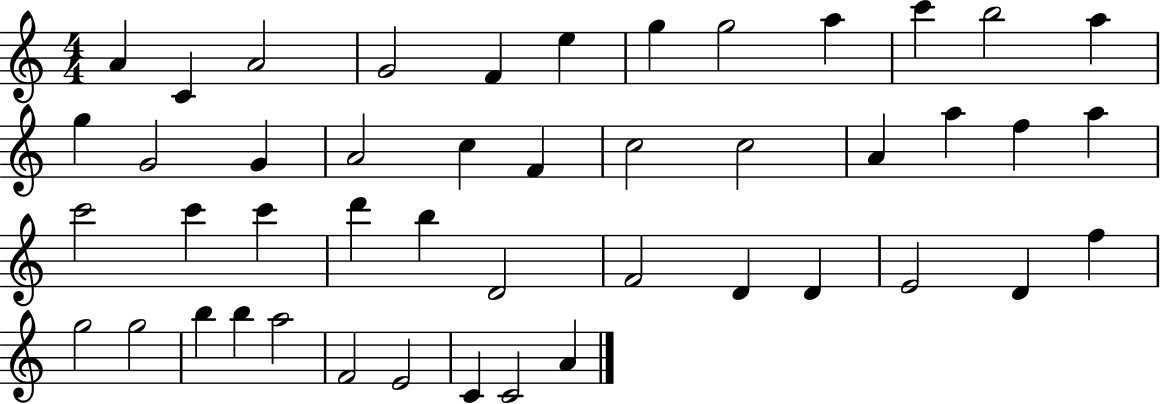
{
  \clef treble
  \numericTimeSignature
  \time 4/4
  \key c \major
  a'4 c'4 a'2 | g'2 f'4 e''4 | g''4 g''2 a''4 | c'''4 b''2 a''4 | \break g''4 g'2 g'4 | a'2 c''4 f'4 | c''2 c''2 | a'4 a''4 f''4 a''4 | \break c'''2 c'''4 c'''4 | d'''4 b''4 d'2 | f'2 d'4 d'4 | e'2 d'4 f''4 | \break g''2 g''2 | b''4 b''4 a''2 | f'2 e'2 | c'4 c'2 a'4 | \break \bar "|."
}